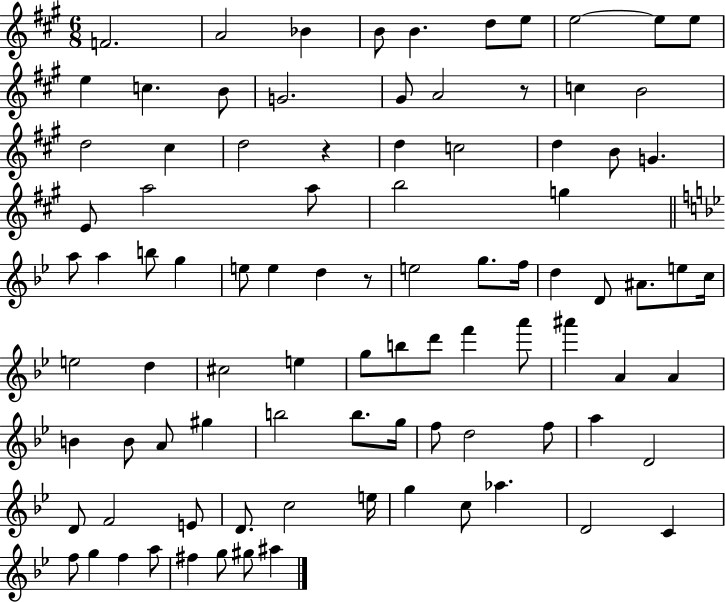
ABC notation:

X:1
T:
M:6/8
L:1/8
K:A
=F6 | A4 _B2 | B B3 d e | e4- e e |
e2 =c3 B | =G6 | G A4 z | =c2 B4 |
d4 c2 | d4 z2 | d2 =c4 | d2 B =G3 |
E a4 a | b4 =g2 ||
K:Bb
a a2 =b g2 | =e =e2 d2 z | =e4 g3/2 f/2 | d2 D ^A3/2 =e c/2 |
=e4 d2 | ^c4 =e2 | g =b d' f'2 a' | ^a'2 =A2 =A2 |
=B2 =B A ^g2 | =b4 =b3/2 g/2 | f d4 f | a2 D4 |
D F4 =E | D3/2 c4 =e/2 | g2 c _a3 | D4 C2 |
f g2 f2 a | ^f2 g ^g ^a2 |]